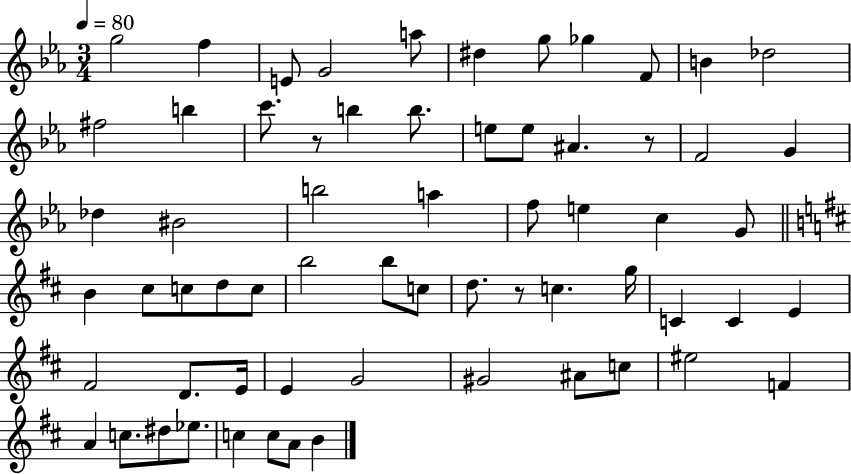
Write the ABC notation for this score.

X:1
T:
M:3/4
L:1/8
Q:1/4=80
K:Eb
g4 f2 | =E G4 =a | ^d2 g _g2 F | =B2 _d4 |
^f4 =b2 | c'3/2 z =b2 =b3/2 | =e =e ^A3 z | F4 G2 |
_d2 ^B4 | =b4 =a2 | f =e2 c2 G ||
K:Bm
B2 c =c d =c | b4 b =c | d3/2 z =c3 g/2 | =C2 =C2 E2 |
F4 D3/2 E/2 | E2 G4 | ^G4 ^A =c | ^e4 =F2 |
A2 =c3/2 ^d _e3/2 | =c2 =c A B2 |]